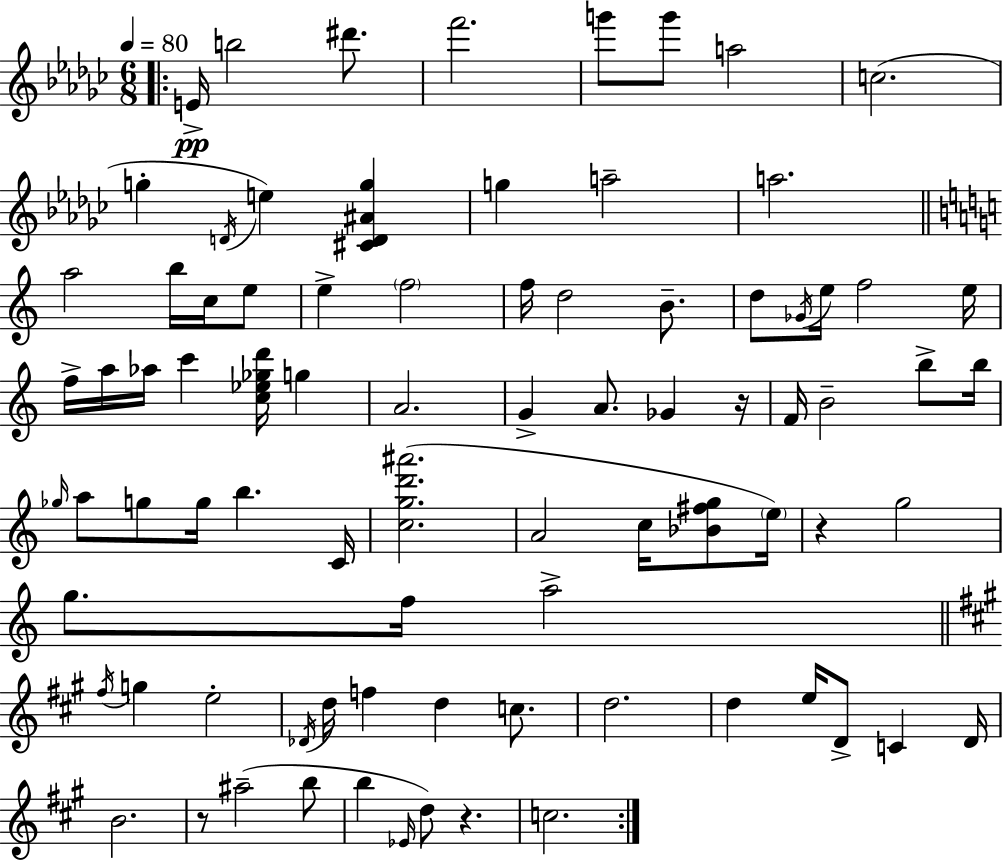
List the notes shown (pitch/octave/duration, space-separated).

E4/s B5/h D#6/e. F6/h. G6/e G6/e A5/h C5/h. G5/q {D4/s} E5/q [C#4,D4,A#4,G5]/q G5/q A5/h A5/h. A5/h B5/s C5/s E5/e E5/q F5/h F5/s D5/h B4/e. D5/e {Gb4/s} E5/s F5/h E5/s F5/s A5/s Ab5/s C6/q [C5,Eb5,Gb5,D6]/s G5/q A4/h. G4/q A4/e. Gb4/q R/s F4/s B4/h B5/e B5/s {Gb5/s} A5/e G5/e G5/s B5/q. C4/s [C5,G5,D6,A#6]/h. A4/h C5/s [Bb4,F#5,G5]/e E5/s R/q G5/h G5/e. F5/s A5/h {F#5/s} G5/q E5/h {Db4/s} D5/s F5/q D5/q C5/e. D5/h. D5/q E5/s D4/e C4/q D4/s B4/h. R/e A#5/h B5/e B5/q {Eb4/s} D5/e R/q. C5/h.